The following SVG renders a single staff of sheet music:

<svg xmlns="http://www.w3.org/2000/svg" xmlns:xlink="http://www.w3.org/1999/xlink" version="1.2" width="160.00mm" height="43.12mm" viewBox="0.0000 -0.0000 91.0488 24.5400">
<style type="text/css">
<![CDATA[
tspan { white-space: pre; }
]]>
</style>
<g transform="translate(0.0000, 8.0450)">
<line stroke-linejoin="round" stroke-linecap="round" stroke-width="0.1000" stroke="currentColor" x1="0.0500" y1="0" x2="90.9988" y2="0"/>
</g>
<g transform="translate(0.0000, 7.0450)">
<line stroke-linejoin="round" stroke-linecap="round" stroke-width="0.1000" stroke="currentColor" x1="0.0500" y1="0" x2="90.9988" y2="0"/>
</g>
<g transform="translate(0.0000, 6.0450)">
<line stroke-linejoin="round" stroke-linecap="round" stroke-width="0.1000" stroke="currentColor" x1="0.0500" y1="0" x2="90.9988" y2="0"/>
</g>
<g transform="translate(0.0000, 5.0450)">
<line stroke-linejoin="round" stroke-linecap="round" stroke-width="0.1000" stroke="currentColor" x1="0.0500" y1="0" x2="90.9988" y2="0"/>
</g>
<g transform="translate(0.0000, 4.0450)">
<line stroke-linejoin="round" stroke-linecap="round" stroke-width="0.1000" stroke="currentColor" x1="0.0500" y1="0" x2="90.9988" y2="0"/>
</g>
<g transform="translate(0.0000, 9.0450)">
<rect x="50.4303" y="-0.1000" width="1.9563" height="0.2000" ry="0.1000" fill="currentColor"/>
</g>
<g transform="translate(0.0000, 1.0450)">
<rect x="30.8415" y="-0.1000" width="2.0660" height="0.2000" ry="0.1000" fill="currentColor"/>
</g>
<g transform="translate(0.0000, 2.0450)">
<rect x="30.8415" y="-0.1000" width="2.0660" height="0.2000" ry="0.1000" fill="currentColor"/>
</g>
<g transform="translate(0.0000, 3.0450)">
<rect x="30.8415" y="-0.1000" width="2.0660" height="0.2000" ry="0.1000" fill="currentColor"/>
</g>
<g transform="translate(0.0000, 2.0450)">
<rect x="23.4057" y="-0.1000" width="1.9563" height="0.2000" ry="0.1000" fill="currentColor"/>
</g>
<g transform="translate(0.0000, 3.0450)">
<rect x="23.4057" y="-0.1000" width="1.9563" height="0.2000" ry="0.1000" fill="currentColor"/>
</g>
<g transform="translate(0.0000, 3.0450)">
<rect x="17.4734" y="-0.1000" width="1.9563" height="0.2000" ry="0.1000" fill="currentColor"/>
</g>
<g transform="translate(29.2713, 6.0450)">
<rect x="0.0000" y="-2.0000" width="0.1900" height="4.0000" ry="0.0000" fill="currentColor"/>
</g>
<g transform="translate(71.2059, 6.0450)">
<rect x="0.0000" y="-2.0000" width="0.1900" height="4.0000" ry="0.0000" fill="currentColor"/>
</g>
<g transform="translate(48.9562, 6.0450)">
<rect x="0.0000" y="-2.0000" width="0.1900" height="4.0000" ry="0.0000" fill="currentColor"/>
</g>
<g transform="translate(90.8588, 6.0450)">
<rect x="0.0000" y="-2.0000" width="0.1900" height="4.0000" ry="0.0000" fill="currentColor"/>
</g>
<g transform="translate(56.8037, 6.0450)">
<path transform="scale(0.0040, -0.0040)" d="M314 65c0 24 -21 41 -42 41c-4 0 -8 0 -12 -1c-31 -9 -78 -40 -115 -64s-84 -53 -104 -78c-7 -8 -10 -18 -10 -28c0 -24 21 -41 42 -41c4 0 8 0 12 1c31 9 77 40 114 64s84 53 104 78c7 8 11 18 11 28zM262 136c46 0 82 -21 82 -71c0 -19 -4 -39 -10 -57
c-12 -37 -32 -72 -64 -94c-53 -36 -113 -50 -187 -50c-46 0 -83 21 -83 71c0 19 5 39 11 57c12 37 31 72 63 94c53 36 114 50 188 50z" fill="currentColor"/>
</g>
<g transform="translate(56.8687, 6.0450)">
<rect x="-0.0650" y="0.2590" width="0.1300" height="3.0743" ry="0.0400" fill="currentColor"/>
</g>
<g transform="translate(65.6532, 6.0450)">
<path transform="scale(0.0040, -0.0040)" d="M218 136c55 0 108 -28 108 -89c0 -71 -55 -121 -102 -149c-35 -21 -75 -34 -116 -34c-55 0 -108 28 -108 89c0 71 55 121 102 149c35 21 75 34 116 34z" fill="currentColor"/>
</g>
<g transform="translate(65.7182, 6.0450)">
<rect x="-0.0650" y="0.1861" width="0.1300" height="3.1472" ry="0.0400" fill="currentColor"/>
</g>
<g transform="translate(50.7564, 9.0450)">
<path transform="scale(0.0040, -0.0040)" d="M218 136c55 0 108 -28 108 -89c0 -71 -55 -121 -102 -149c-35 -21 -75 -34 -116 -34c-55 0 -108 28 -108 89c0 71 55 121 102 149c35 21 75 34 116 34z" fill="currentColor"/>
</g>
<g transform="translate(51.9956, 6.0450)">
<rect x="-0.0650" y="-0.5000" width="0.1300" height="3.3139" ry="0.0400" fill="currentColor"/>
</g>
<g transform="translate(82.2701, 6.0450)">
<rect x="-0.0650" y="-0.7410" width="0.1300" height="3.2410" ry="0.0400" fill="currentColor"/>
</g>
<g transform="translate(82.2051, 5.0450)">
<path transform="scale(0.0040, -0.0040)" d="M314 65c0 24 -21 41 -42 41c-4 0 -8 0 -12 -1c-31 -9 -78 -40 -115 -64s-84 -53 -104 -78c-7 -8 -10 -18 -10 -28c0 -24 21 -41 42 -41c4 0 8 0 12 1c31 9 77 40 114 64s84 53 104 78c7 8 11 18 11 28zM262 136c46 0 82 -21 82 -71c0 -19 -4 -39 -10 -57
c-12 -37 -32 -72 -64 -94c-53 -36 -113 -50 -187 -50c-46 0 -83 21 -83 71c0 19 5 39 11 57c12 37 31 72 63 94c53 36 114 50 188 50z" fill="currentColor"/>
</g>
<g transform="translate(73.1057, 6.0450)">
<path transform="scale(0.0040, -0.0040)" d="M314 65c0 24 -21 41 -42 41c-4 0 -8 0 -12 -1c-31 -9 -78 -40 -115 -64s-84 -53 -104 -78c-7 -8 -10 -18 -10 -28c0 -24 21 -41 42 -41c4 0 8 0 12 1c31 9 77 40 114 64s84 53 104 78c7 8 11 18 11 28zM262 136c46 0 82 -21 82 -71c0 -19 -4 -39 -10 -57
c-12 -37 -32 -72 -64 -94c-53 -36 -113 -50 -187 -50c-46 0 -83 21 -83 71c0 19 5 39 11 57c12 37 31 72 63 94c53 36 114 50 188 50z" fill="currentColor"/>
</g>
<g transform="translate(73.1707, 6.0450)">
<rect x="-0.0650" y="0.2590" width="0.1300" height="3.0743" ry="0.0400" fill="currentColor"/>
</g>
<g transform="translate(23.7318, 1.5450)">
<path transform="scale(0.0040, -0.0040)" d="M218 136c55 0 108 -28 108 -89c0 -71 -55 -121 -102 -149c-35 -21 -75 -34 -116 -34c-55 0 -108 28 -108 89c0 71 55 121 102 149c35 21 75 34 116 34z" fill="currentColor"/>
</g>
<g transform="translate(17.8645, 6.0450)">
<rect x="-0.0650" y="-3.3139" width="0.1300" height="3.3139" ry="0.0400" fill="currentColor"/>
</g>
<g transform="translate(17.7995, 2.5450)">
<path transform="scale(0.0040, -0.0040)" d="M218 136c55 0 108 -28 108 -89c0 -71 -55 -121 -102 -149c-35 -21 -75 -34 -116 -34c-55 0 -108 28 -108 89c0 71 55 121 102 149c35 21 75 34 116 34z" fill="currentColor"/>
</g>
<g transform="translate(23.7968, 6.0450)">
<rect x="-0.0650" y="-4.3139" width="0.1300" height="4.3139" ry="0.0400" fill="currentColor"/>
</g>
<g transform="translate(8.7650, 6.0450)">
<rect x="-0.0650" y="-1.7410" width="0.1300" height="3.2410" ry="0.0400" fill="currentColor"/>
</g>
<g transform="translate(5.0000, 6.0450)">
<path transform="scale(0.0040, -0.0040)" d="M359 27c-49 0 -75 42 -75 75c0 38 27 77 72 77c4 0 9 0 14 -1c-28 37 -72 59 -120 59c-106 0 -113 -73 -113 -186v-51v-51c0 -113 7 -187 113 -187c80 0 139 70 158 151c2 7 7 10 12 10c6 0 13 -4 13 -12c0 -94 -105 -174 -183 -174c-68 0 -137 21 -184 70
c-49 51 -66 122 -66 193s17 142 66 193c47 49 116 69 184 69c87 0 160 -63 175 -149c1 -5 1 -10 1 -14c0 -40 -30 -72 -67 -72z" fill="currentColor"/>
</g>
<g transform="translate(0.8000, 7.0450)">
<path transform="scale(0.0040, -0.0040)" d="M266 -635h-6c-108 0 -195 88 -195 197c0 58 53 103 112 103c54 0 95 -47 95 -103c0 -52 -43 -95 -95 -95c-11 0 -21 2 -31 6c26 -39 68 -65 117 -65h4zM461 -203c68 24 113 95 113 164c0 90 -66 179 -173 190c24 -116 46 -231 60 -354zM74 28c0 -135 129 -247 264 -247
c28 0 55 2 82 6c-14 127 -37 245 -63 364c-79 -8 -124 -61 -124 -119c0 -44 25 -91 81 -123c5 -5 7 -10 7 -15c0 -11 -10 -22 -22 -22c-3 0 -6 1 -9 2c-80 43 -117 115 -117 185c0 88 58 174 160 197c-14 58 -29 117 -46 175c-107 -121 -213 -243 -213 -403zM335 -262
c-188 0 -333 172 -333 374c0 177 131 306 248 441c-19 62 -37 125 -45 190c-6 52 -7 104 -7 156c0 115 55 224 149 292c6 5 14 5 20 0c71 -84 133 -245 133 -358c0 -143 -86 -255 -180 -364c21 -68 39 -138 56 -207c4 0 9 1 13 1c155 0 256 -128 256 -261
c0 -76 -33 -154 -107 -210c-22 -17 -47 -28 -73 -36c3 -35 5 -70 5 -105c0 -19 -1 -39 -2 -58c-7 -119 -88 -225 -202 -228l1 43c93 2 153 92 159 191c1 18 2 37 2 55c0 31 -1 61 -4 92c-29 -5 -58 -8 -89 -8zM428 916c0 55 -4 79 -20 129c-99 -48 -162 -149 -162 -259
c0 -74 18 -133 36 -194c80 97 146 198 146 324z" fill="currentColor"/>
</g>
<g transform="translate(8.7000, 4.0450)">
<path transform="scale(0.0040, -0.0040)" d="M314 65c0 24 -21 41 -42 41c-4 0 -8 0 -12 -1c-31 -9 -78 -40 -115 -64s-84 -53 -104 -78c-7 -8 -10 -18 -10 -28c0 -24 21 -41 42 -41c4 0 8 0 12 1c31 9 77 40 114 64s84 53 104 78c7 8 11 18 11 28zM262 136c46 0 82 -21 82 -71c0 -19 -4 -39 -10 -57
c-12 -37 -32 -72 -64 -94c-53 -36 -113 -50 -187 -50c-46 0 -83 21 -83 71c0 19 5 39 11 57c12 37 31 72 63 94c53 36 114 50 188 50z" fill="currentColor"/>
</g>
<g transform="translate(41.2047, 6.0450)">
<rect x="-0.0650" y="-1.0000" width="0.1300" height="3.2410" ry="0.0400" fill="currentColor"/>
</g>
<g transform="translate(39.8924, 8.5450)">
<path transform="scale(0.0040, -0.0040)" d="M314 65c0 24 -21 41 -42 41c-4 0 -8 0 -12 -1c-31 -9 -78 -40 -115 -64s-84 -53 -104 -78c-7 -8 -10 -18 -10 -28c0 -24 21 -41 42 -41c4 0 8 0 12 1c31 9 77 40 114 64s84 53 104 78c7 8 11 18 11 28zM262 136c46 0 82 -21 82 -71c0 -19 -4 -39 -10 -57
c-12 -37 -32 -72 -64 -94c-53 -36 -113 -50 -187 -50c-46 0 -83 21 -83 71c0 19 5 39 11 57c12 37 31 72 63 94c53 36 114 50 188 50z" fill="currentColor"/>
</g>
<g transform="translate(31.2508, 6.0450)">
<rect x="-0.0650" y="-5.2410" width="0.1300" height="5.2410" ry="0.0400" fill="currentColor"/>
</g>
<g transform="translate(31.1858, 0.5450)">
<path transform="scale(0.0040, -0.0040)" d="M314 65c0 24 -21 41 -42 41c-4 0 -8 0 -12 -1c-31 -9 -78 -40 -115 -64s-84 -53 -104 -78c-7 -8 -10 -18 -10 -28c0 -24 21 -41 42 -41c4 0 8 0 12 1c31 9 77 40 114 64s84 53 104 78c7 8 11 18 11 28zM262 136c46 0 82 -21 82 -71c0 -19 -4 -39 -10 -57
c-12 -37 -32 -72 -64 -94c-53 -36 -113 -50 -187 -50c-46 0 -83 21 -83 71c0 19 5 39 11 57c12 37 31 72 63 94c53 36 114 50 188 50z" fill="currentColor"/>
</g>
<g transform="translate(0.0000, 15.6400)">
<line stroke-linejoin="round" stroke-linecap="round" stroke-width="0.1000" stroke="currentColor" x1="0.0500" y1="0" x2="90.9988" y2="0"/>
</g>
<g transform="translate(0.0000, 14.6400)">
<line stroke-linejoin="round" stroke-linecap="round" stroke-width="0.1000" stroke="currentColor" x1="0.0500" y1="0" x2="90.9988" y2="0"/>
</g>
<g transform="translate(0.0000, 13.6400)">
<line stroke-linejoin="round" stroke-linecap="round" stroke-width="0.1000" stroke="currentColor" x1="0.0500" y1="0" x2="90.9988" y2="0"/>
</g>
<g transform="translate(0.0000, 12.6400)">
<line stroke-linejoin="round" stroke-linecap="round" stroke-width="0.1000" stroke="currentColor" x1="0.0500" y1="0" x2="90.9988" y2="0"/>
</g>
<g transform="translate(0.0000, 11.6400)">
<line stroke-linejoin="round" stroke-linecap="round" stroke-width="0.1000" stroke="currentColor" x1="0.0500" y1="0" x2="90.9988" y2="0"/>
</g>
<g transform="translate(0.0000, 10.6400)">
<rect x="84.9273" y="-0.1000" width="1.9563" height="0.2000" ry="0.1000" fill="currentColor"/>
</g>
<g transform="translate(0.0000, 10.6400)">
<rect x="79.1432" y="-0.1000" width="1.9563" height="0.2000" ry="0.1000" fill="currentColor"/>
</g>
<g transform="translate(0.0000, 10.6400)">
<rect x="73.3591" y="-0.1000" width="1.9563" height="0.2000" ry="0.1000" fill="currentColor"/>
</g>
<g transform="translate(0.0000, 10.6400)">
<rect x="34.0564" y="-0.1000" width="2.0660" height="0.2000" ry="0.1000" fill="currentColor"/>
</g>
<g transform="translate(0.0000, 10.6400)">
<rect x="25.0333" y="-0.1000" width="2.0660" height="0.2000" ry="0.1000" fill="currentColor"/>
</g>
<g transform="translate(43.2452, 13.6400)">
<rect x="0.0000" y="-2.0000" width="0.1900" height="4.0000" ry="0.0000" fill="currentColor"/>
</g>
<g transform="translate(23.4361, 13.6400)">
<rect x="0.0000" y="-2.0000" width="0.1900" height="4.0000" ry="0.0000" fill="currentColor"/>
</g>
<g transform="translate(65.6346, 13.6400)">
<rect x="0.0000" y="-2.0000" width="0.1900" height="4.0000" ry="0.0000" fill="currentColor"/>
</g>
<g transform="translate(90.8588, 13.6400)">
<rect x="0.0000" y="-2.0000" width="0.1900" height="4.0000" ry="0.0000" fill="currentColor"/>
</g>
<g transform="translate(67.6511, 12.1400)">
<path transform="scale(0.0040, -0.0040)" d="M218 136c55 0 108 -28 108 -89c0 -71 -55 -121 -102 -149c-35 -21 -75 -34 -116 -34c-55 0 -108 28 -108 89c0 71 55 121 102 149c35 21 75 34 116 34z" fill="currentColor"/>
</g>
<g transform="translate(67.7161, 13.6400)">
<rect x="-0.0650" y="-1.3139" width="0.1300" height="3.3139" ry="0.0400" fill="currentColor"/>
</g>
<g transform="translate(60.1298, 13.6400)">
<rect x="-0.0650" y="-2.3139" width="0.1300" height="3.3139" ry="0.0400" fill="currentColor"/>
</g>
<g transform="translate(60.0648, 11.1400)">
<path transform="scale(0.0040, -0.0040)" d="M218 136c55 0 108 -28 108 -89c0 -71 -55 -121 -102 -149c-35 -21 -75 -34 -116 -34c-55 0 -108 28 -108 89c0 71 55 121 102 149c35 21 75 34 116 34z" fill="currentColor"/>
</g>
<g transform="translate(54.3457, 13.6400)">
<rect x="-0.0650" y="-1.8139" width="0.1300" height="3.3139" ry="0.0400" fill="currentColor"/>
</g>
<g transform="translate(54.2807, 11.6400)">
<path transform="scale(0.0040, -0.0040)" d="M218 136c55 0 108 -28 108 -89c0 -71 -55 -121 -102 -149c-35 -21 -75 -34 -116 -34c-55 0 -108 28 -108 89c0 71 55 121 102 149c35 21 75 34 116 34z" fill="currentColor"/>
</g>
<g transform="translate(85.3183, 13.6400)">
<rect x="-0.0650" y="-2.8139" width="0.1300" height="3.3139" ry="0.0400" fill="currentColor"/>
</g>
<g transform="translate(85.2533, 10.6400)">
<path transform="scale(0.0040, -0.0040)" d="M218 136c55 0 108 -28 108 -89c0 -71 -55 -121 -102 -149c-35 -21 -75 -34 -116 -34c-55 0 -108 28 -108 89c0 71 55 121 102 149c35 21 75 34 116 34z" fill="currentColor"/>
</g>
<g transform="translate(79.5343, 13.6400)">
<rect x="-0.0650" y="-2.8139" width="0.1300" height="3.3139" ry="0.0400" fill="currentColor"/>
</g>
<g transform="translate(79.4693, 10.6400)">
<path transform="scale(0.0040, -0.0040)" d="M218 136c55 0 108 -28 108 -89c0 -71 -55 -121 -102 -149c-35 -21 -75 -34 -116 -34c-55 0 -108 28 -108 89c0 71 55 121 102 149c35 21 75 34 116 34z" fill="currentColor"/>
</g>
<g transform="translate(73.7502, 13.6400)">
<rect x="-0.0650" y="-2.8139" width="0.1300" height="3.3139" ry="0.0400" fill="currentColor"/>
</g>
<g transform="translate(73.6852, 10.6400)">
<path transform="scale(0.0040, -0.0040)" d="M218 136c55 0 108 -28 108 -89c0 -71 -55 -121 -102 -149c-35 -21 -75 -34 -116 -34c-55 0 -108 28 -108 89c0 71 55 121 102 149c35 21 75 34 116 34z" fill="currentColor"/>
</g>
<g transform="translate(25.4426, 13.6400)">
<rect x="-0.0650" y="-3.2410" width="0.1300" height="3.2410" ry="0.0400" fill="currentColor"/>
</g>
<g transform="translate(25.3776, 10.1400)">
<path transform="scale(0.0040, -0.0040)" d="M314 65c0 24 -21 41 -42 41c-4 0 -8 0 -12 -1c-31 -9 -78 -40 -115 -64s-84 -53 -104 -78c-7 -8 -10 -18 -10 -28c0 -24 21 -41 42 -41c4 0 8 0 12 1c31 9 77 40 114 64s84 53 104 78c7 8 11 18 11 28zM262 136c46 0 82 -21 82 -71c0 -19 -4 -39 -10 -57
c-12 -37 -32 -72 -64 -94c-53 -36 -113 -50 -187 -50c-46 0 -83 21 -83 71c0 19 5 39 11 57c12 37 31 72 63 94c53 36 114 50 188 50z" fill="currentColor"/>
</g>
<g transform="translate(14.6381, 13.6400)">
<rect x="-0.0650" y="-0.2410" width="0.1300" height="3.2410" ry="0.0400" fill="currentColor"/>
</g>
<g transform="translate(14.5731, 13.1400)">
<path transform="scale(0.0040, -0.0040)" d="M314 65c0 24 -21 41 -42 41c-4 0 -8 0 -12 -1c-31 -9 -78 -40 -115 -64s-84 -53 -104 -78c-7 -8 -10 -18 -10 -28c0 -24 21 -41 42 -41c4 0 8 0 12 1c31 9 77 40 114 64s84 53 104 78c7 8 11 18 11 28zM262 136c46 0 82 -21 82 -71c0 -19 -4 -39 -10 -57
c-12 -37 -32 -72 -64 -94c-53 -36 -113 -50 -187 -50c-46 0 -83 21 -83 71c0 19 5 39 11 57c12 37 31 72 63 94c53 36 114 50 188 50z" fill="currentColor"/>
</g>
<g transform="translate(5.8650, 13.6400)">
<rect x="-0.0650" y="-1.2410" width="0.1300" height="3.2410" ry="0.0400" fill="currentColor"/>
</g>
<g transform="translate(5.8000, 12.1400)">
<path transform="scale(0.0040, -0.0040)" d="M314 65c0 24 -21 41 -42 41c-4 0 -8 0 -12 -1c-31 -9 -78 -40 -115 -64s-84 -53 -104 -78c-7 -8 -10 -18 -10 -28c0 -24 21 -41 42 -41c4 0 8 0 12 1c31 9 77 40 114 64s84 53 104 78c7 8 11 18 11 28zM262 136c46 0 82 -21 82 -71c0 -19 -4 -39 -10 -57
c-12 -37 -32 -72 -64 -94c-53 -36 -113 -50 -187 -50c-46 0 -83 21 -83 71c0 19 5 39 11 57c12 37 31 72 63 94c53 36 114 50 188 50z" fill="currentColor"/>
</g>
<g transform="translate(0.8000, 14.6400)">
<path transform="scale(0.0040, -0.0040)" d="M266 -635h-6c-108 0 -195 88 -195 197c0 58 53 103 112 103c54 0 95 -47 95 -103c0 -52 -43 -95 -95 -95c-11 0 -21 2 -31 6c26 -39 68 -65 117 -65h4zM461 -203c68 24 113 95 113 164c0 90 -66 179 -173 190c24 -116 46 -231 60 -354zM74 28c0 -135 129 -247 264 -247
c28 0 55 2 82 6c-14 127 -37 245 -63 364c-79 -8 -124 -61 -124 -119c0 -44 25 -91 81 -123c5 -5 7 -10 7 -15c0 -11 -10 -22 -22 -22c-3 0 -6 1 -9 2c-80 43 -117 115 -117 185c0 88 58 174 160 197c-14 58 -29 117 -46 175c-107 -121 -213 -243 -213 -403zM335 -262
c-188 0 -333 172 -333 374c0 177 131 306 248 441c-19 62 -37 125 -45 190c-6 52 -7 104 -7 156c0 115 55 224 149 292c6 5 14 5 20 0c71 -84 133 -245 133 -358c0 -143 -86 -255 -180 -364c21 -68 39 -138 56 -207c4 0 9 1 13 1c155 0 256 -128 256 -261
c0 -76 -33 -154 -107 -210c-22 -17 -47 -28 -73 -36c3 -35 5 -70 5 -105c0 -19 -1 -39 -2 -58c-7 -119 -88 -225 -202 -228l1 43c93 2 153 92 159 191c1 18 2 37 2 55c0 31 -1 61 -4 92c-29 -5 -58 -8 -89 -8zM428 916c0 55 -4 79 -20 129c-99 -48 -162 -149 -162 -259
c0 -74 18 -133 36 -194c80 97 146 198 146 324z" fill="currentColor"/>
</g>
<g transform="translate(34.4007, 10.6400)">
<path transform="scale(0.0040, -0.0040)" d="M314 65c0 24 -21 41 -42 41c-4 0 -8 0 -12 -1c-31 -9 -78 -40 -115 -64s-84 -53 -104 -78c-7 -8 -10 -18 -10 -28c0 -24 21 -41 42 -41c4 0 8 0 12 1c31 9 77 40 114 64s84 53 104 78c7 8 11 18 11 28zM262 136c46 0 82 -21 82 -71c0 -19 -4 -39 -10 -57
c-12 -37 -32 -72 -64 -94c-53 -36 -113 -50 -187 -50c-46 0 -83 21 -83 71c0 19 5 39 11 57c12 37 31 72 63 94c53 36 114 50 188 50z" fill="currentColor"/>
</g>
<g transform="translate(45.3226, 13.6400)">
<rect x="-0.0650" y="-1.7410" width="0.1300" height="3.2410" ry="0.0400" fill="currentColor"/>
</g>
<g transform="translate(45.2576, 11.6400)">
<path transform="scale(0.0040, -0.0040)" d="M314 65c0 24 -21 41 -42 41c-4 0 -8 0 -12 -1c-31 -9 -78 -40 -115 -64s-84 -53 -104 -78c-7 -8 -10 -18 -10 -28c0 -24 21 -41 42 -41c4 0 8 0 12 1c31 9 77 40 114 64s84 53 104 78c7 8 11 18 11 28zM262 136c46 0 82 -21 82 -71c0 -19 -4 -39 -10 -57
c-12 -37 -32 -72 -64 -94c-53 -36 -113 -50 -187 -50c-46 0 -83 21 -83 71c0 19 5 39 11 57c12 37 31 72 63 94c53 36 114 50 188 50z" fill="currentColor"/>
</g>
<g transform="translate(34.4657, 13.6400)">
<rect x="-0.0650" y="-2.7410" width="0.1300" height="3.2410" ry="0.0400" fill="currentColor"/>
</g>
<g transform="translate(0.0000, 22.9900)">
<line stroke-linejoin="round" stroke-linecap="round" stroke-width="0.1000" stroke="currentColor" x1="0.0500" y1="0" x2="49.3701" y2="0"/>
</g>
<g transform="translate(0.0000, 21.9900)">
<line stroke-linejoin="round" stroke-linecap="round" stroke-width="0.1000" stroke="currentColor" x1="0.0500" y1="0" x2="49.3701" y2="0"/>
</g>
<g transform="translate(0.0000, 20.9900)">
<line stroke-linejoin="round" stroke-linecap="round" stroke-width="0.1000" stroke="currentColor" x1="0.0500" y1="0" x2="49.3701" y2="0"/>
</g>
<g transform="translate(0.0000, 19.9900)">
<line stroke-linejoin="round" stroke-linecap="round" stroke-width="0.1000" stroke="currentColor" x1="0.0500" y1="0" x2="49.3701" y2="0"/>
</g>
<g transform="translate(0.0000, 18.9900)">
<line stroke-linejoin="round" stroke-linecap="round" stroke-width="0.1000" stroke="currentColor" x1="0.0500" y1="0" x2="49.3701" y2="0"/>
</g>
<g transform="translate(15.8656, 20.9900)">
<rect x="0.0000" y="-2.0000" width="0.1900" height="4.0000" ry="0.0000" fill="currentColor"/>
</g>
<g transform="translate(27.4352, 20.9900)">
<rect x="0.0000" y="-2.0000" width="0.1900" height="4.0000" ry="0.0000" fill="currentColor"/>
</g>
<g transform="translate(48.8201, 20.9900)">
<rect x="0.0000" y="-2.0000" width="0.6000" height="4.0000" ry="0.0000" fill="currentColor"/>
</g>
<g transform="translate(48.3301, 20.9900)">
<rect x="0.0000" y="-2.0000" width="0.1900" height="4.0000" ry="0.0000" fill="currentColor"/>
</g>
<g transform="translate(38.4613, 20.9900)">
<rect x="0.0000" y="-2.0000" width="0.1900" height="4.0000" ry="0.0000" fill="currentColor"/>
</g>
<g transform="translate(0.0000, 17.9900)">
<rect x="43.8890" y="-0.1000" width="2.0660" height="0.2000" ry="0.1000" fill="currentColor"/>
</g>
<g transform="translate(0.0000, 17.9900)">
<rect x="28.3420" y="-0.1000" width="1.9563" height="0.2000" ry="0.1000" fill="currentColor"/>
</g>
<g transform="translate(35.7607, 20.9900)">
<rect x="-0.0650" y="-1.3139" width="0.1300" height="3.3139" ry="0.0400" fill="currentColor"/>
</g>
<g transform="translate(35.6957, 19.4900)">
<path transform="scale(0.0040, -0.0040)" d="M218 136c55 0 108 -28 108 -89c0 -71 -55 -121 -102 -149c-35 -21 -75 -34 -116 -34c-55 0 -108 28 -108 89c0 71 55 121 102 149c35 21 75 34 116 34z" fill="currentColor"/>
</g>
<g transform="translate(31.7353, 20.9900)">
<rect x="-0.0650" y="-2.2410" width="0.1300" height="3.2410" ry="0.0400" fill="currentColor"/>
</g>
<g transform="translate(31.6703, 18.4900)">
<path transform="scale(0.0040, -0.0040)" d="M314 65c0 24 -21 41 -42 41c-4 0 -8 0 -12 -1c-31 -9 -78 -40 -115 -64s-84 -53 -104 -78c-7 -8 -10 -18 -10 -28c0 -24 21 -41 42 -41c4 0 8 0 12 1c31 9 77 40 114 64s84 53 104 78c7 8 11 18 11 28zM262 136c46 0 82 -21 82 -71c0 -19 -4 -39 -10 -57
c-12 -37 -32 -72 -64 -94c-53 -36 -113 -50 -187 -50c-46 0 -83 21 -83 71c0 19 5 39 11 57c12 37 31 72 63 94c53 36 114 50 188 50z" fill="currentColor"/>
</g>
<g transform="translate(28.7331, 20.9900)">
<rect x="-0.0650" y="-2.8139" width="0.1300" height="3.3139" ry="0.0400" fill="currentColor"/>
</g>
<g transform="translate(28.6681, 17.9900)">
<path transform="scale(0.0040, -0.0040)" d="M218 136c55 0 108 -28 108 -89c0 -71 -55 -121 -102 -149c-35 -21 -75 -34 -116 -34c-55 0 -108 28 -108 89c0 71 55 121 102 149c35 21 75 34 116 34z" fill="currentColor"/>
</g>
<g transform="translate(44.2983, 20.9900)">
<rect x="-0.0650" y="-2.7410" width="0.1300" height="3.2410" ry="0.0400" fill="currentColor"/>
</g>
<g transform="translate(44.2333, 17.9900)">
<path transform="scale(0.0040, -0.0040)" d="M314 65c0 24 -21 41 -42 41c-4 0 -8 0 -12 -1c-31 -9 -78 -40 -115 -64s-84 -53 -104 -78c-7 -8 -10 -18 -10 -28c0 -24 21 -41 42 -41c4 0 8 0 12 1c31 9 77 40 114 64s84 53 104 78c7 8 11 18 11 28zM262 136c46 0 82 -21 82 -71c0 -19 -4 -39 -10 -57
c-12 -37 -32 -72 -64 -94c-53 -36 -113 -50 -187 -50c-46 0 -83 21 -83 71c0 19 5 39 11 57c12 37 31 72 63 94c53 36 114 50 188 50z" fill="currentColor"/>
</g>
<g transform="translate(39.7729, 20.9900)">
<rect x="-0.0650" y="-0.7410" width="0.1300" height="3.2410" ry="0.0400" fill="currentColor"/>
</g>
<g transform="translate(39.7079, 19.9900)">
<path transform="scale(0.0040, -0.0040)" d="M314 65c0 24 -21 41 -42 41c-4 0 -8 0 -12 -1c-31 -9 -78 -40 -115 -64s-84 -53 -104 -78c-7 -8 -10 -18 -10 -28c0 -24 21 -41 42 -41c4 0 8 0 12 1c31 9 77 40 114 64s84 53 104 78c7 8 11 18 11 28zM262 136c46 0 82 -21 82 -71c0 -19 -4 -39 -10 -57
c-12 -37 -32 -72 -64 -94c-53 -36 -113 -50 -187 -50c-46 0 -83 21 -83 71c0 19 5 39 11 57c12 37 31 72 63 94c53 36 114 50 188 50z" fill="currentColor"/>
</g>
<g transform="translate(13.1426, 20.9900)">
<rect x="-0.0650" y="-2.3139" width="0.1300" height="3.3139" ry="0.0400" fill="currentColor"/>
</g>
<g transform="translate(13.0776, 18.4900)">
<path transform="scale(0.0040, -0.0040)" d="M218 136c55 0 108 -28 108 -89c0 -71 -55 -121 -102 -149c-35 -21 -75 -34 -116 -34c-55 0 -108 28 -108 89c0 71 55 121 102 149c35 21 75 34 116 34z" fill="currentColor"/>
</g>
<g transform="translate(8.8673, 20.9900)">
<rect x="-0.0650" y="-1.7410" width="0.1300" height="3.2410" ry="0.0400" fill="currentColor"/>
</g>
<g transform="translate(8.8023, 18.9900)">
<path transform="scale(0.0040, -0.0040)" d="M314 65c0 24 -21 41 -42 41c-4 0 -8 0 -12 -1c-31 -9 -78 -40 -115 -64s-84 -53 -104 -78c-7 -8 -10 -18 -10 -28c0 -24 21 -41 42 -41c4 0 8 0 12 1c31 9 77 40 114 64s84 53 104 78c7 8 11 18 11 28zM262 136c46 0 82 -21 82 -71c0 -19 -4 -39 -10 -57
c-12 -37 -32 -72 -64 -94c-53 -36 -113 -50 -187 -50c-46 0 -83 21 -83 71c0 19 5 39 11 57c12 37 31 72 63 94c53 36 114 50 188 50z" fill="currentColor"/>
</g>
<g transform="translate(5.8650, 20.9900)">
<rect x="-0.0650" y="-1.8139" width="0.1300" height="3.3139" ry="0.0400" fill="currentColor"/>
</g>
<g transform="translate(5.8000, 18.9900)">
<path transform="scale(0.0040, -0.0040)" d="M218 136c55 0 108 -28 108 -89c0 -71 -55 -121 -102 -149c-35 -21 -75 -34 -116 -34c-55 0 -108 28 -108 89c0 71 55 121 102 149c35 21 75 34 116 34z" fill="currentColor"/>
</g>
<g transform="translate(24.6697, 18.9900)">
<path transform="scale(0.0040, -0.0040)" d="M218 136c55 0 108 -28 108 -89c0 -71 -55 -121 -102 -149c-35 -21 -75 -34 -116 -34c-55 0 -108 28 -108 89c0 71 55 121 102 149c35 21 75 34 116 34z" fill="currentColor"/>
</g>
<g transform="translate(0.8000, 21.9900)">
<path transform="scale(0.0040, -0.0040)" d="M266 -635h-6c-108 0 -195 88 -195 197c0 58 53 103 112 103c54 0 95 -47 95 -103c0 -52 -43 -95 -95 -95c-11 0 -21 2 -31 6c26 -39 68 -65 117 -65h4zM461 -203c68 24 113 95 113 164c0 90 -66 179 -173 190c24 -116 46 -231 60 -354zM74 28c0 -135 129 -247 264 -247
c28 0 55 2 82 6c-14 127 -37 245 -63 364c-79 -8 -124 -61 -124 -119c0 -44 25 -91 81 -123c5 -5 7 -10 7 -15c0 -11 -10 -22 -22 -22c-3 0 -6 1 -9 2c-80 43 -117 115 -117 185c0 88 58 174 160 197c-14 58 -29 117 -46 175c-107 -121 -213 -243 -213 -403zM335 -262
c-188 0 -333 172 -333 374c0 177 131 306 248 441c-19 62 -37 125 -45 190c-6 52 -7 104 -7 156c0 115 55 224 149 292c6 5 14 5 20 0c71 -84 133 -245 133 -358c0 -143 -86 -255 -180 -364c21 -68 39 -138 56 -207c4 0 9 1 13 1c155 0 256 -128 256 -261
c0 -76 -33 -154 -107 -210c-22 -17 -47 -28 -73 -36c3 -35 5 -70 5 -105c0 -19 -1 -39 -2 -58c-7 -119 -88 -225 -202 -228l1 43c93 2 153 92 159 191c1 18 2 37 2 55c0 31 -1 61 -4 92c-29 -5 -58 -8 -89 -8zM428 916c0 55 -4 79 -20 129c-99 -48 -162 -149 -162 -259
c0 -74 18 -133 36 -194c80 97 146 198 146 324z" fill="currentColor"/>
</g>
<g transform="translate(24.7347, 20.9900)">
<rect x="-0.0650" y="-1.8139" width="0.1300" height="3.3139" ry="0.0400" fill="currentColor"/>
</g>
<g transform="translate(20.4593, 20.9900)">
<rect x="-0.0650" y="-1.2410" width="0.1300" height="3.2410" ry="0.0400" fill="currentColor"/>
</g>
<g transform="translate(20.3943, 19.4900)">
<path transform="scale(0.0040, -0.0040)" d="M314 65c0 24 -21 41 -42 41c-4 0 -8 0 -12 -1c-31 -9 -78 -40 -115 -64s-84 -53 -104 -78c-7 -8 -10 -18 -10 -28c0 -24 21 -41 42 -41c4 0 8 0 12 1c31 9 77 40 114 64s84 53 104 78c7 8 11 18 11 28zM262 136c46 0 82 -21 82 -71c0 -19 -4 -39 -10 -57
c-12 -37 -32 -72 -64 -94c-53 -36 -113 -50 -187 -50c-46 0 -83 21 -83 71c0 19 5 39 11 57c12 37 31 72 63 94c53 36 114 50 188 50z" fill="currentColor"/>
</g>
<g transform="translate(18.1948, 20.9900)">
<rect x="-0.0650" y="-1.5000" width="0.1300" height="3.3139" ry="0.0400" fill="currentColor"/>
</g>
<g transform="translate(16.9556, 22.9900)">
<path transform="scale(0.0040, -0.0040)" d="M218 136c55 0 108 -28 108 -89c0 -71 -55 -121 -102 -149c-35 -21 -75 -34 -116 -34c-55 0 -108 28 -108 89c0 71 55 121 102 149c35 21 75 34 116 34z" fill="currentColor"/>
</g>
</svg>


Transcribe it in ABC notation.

X:1
T:
M:C
L:1/8
K:C
f4 b2 d'2 | f'4 D4 | C2 B4 B2 | B4 d4 |
e4 c4 | b4 a4 | f4 f2 g2 | e2 a2 a2 a2 |
f2 f4 g2 | E2 e4 f2 | a2 g4 e2 | d4 a4 |]